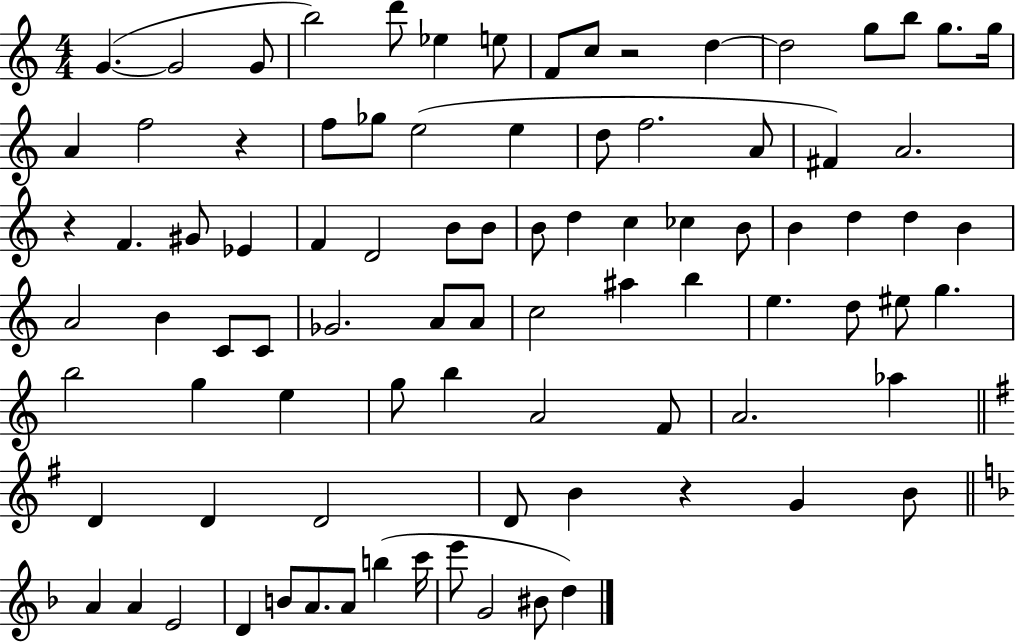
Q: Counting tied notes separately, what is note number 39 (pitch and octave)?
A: B4